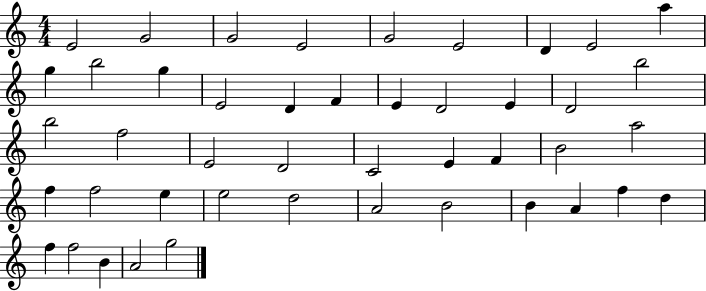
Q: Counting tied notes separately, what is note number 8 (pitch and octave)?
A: E4